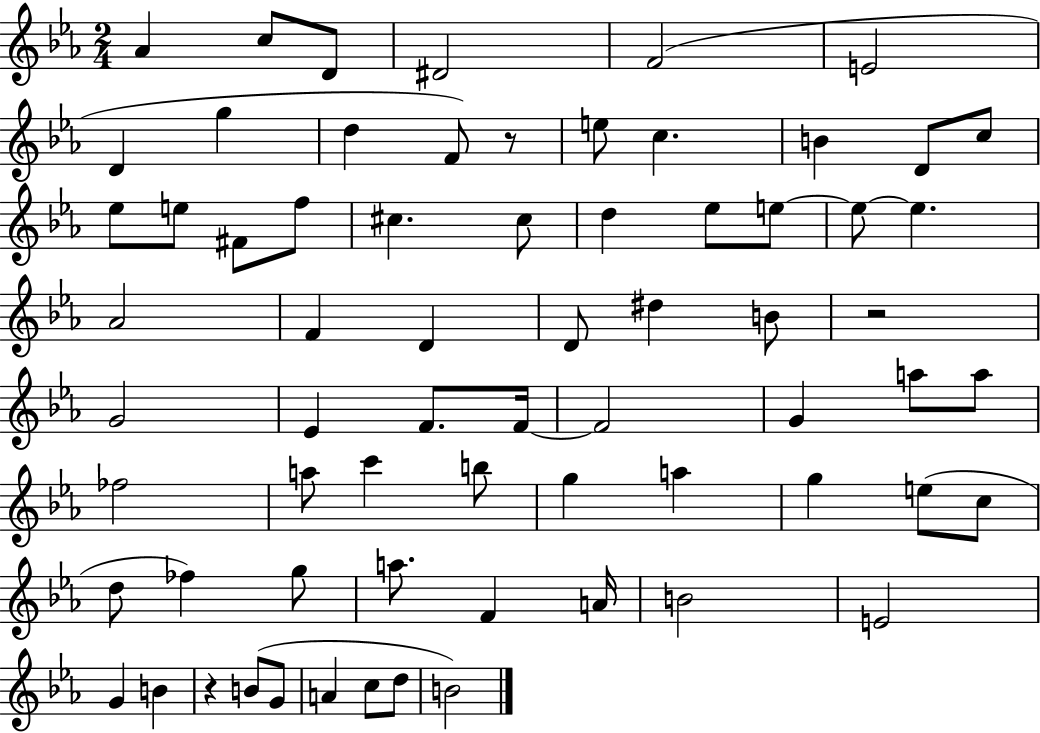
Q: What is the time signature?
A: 2/4